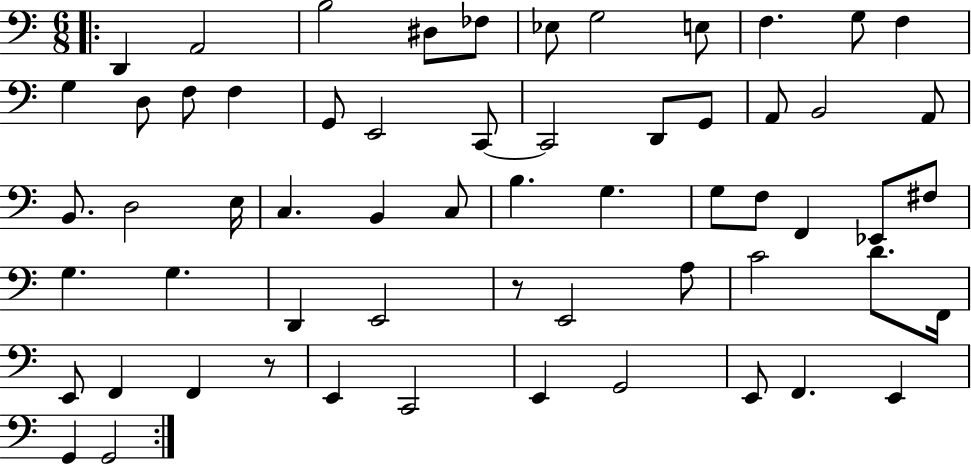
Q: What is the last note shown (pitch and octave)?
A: G2